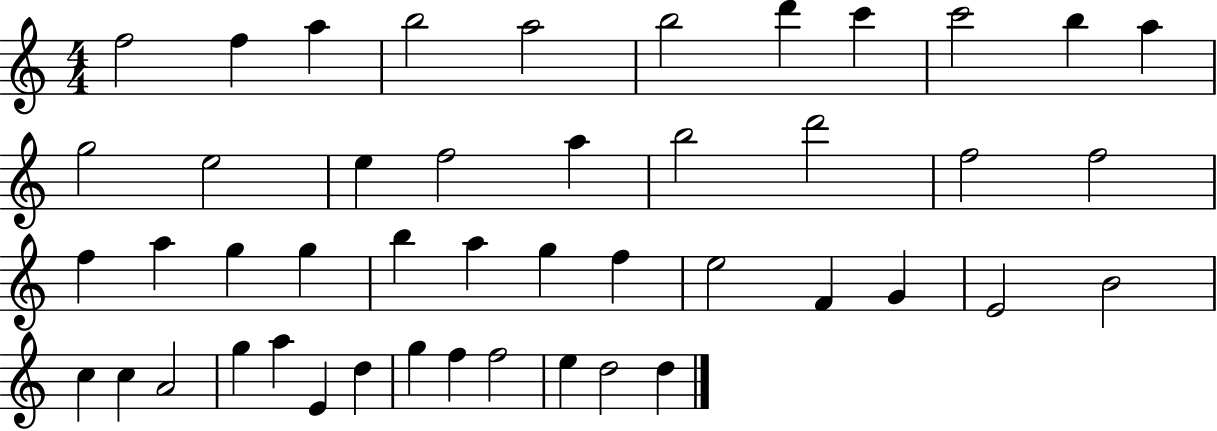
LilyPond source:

{
  \clef treble
  \numericTimeSignature
  \time 4/4
  \key c \major
  f''2 f''4 a''4 | b''2 a''2 | b''2 d'''4 c'''4 | c'''2 b''4 a''4 | \break g''2 e''2 | e''4 f''2 a''4 | b''2 d'''2 | f''2 f''2 | \break f''4 a''4 g''4 g''4 | b''4 a''4 g''4 f''4 | e''2 f'4 g'4 | e'2 b'2 | \break c''4 c''4 a'2 | g''4 a''4 e'4 d''4 | g''4 f''4 f''2 | e''4 d''2 d''4 | \break \bar "|."
}